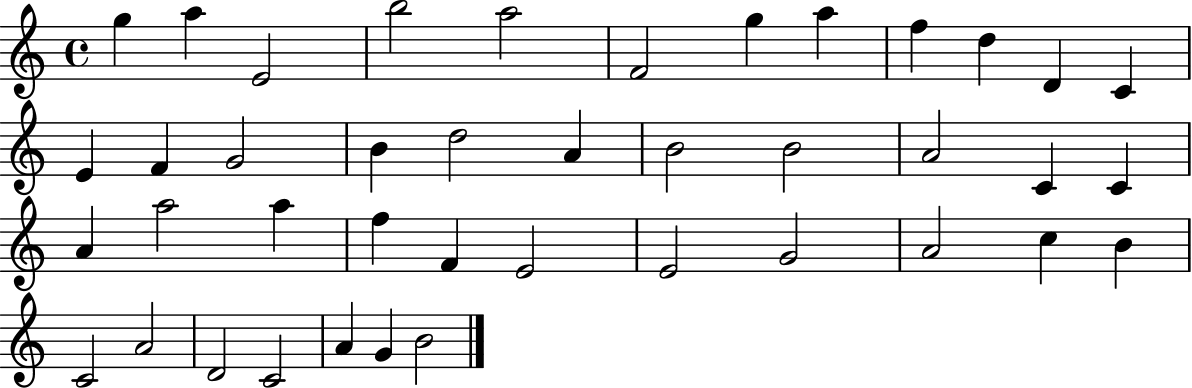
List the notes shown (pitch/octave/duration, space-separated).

G5/q A5/q E4/h B5/h A5/h F4/h G5/q A5/q F5/q D5/q D4/q C4/q E4/q F4/q G4/h B4/q D5/h A4/q B4/h B4/h A4/h C4/q C4/q A4/q A5/h A5/q F5/q F4/q E4/h E4/h G4/h A4/h C5/q B4/q C4/h A4/h D4/h C4/h A4/q G4/q B4/h